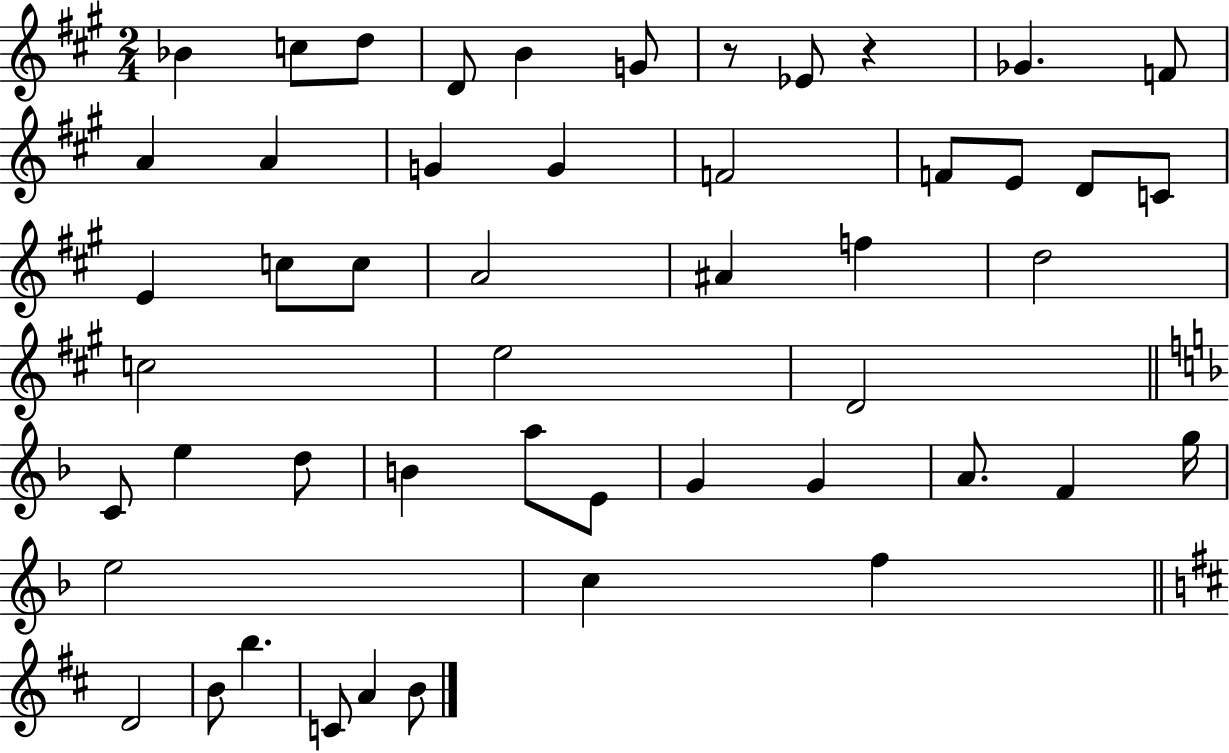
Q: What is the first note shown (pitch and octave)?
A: Bb4